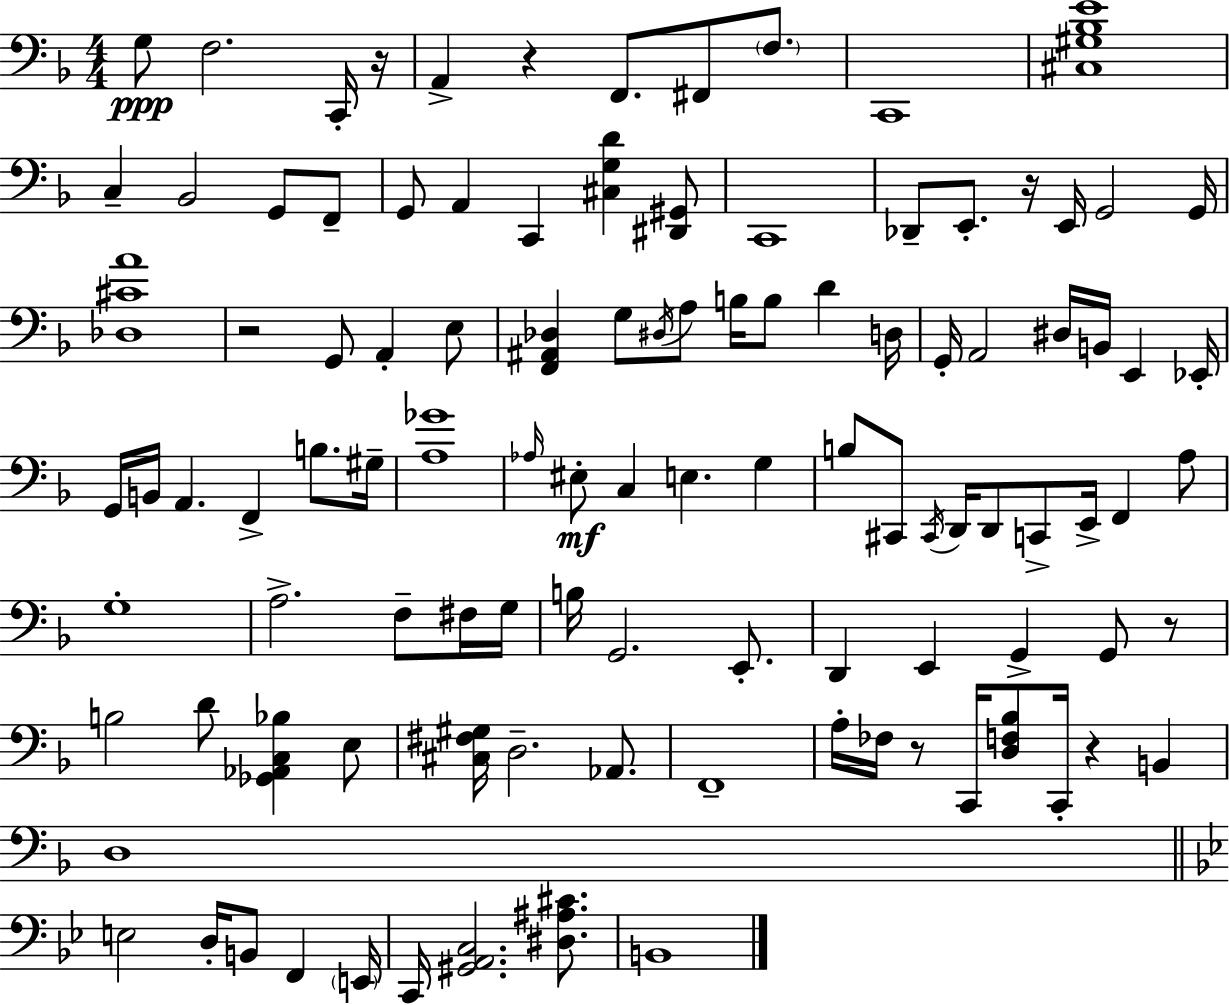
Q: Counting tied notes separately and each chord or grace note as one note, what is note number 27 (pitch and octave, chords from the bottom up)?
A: A2